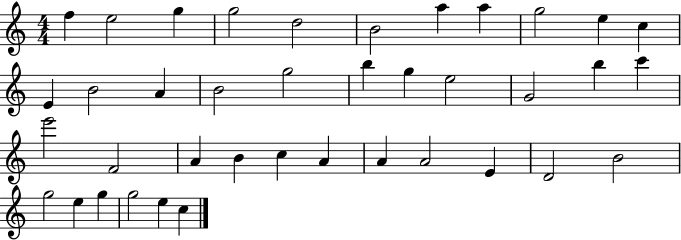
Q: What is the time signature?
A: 4/4